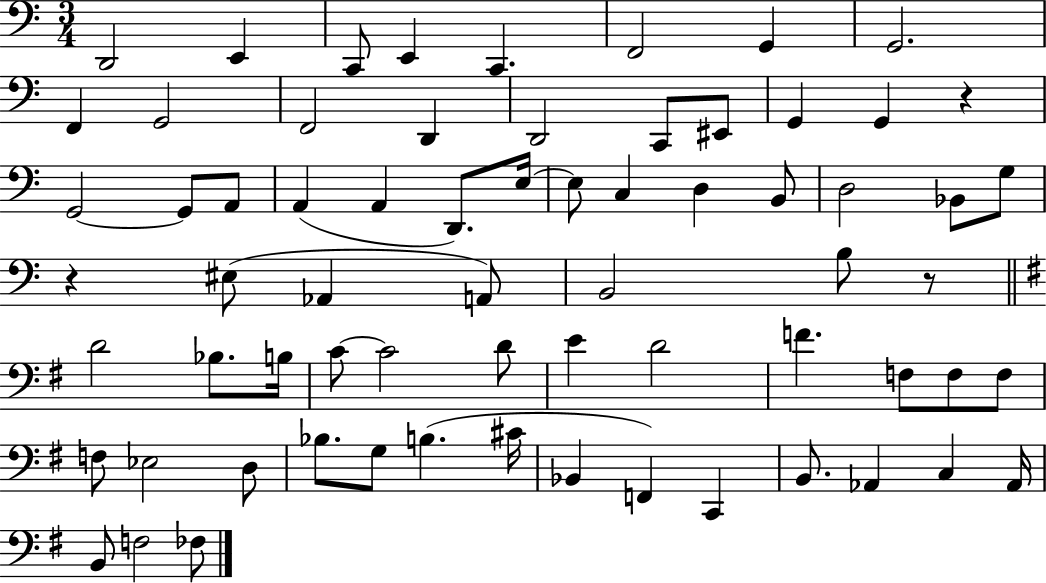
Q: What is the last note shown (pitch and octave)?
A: Fb3